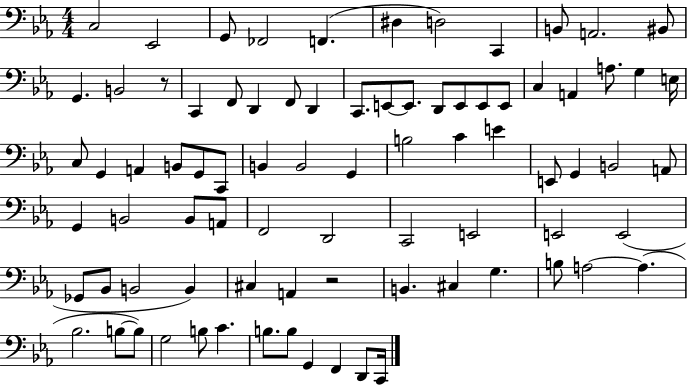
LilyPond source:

{
  \clef bass
  \numericTimeSignature
  \time 4/4
  \key ees \major
  c2 ees,2 | g,8 fes,2 f,4.( | dis4 d2) c,4 | b,8 a,2. bis,8 | \break g,4. b,2 r8 | c,4 f,8 d,4 f,8 d,4 | c,8. e,8~ e,8. d,8 e,8 e,8 e,8 | c4 a,4 a8. g4 e16 | \break c8 g,4 a,4 b,8 g,8 c,8 | b,4 b,2 g,4 | b2 c'4 e'4 | e,8 g,4 b,2 a,8 | \break g,4 b,2 b,8 a,8 | f,2 d,2 | c,2 e,2 | e,2 e,2( | \break ges,8 bes,8 b,2 b,4) | cis4 a,4 r2 | b,4. cis4 g4. | b8 a2~ a4.( | \break bes2. b8~ b8) | g2 b8 c'4. | b8. b8 g,4 f,4 d,8 c,16 | \bar "|."
}